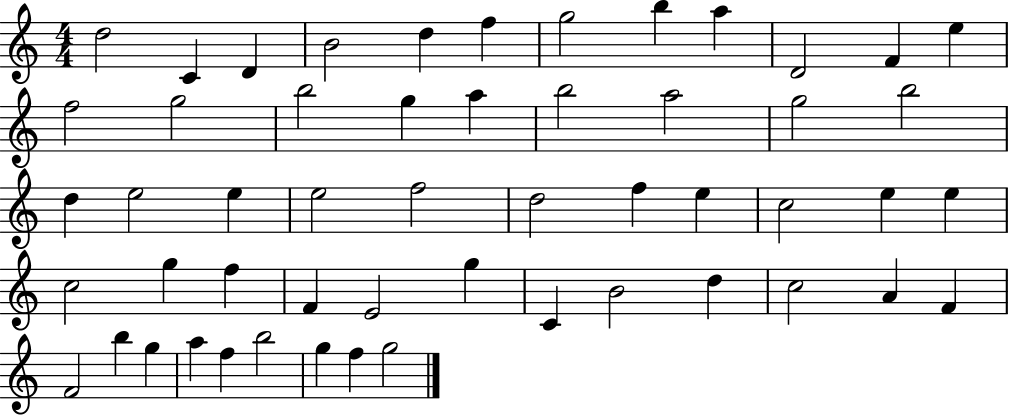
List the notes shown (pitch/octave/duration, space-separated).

D5/h C4/q D4/q B4/h D5/q F5/q G5/h B5/q A5/q D4/h F4/q E5/q F5/h G5/h B5/h G5/q A5/q B5/h A5/h G5/h B5/h D5/q E5/h E5/q E5/h F5/h D5/h F5/q E5/q C5/h E5/q E5/q C5/h G5/q F5/q F4/q E4/h G5/q C4/q B4/h D5/q C5/h A4/q F4/q F4/h B5/q G5/q A5/q F5/q B5/h G5/q F5/q G5/h